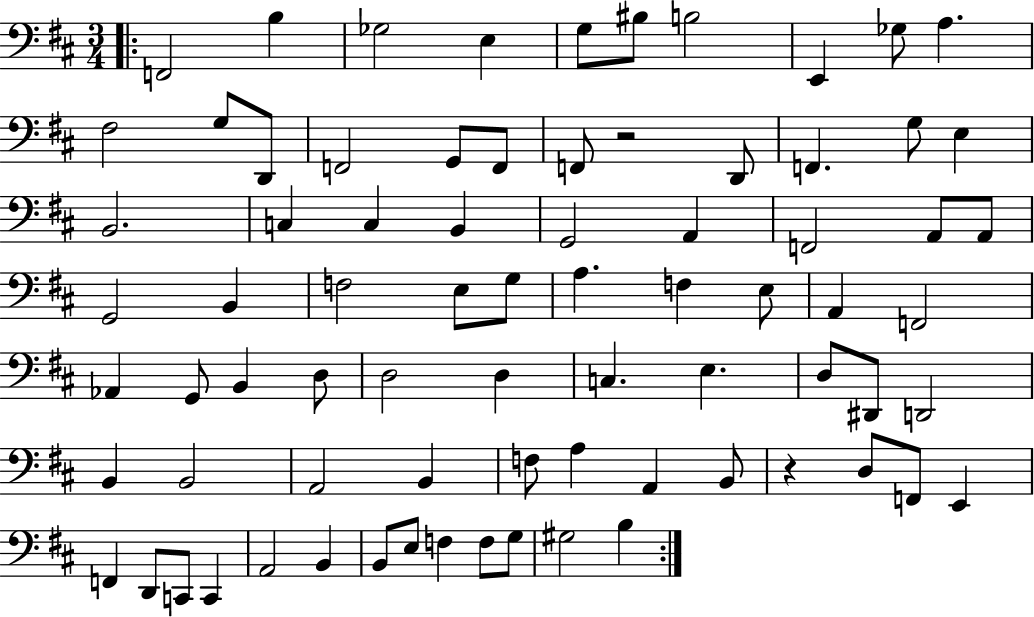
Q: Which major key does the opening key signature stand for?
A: D major